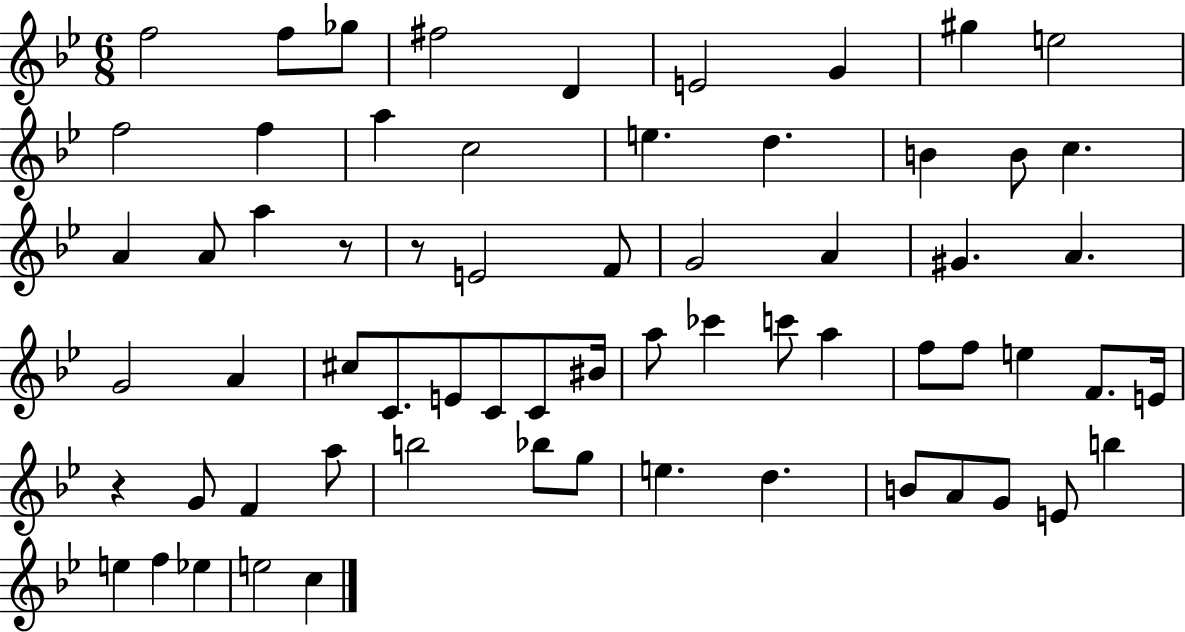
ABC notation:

X:1
T:
M:6/8
L:1/8
K:Bb
f4 f _g | ^f4 D2 | =E4 G2 | ^g2 =e4 |
f4 f2 | a2 c4 | =e3 d3 | =B2 =B c3 |
A2 A a2 z | z =E4 F | G4 A2 | ^G3 A3 |
G4 A2 | ^c =C3/2 =E =C =C ^B/2 | a _c'2 =c' a2 | f f =e2 F3/2 =E/2 |
z2 G F2 a | =b4 _b g | =e3 d3 | =B A G =E =b2 |
=e2 f2 _e2 | =e4 c2 |]